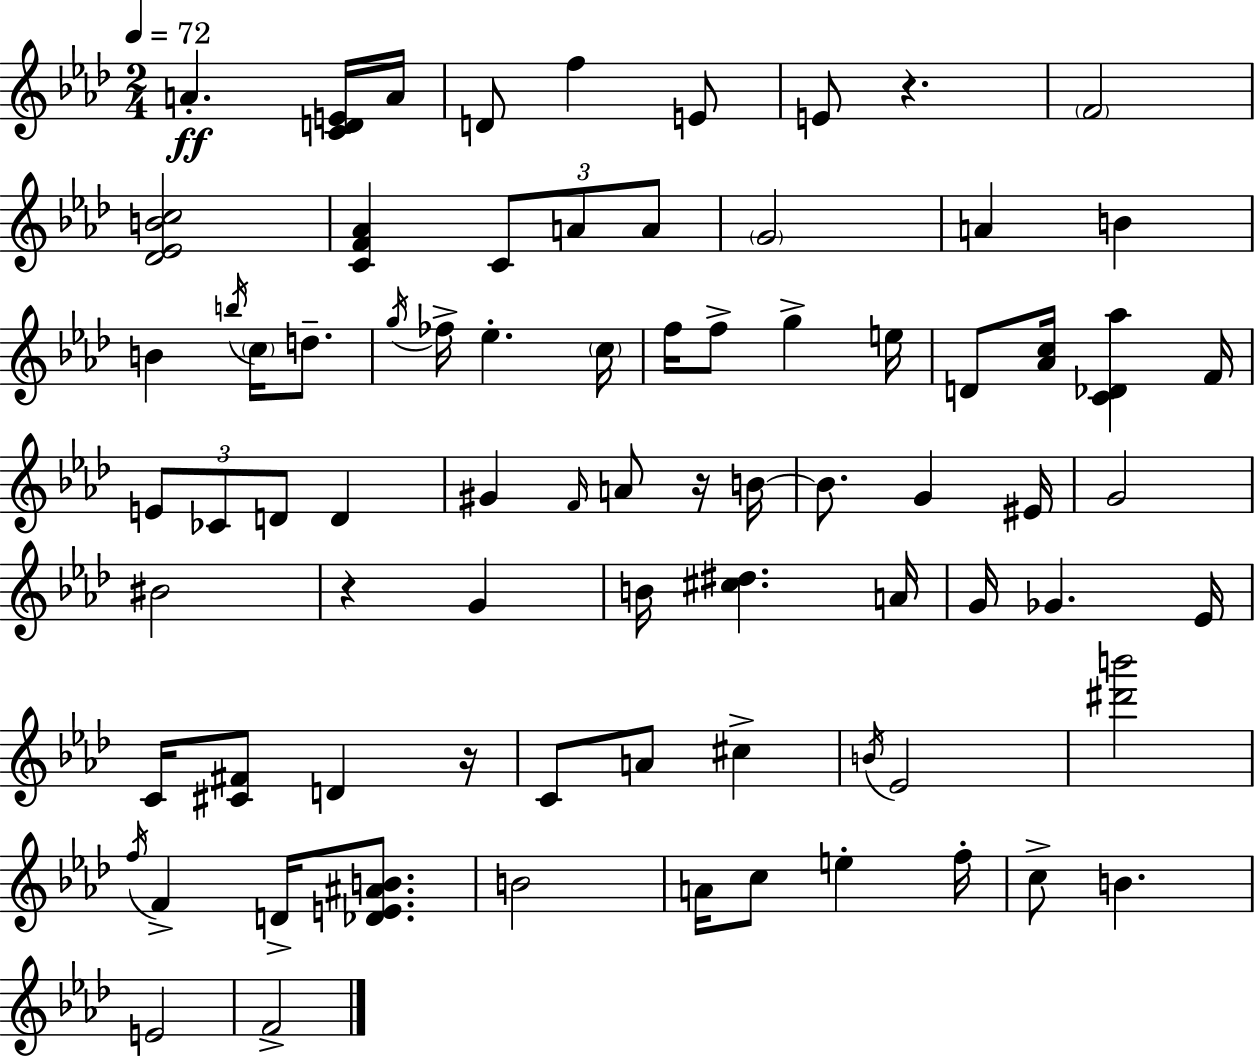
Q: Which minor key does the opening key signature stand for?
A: F minor